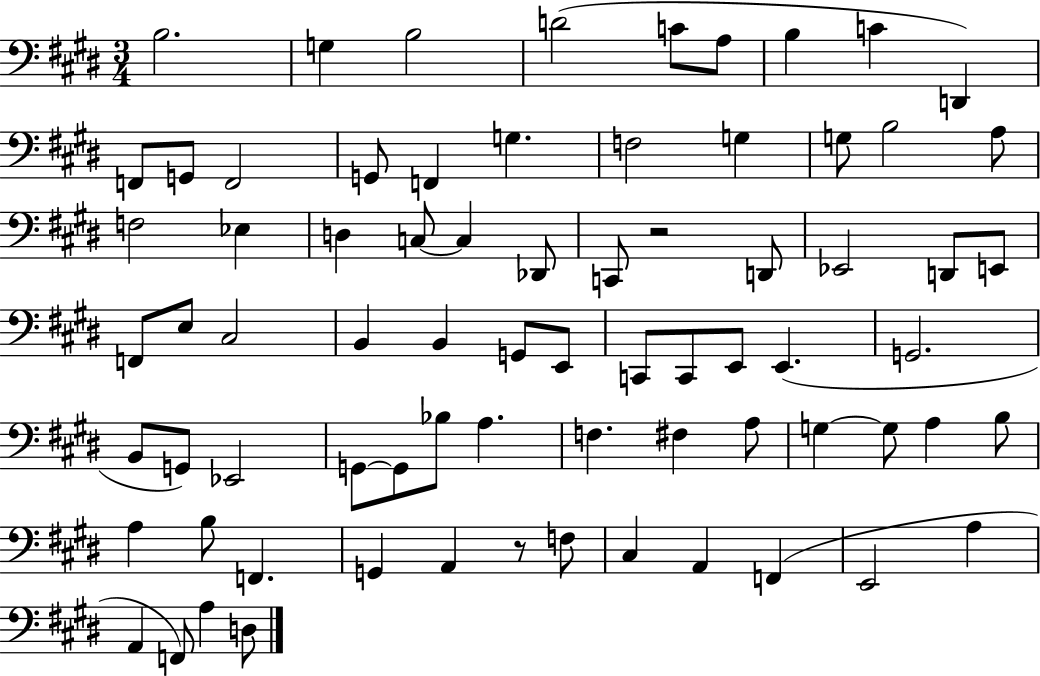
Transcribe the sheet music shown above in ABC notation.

X:1
T:
M:3/4
L:1/8
K:E clef=bass
B,6 | =G,2 B,4 | (=D4 =C A, | B,2 =C2 =D,,2) |
=F,, =G,, =F,,4 | =G,, =F,,2 =G,3 | =F,4 =G,2 | =G, B,4 A, |
=F,4 _E,2 | =D,2 =C,- =C,2 _D,, | =C,, z4 =D,, | _E,,4 =D,, =E,, |
=F,, E, C,4 | B,,2 B,,2 =G,, E,, | =C,, =C,, E,, (E,,3 | =G,,6 |
B,, =G,,) _E,,4 | =G,,- =G,, _B, A,3 | =F,3 ^F,2 A, | =G,2- =G, A,2 B, |
A,2 B, =F,,3 | =G,,2 A,,2 z =F, | C,2 A,,2 (=F,,2 | E,,4 A,2 |
A,,2 =F,,) A,2 =D, |]